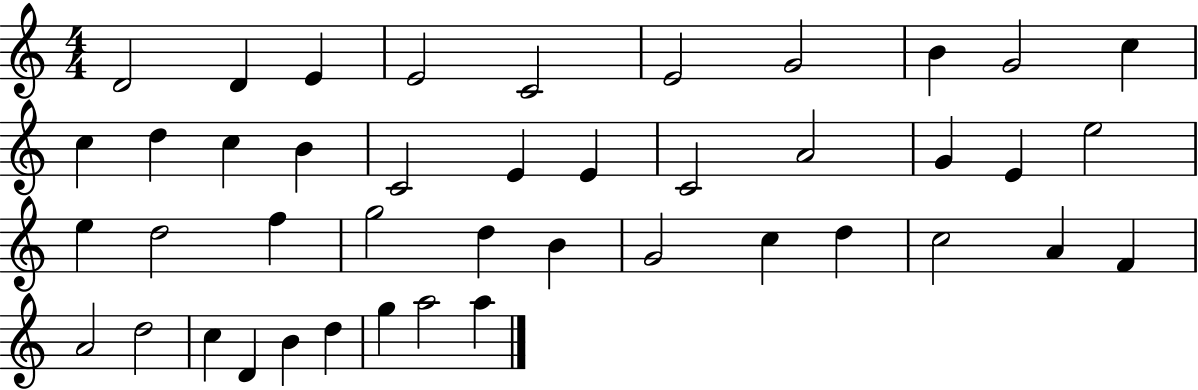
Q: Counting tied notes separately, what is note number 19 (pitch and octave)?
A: A4